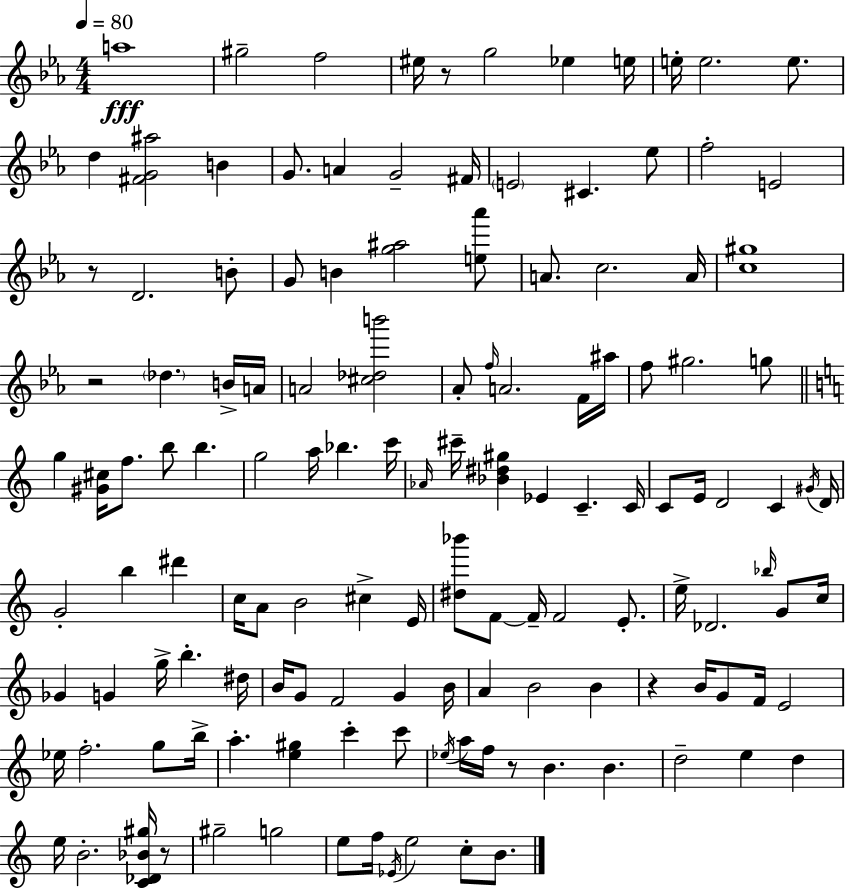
A5/w G#5/h F5/h E#5/s R/e G5/h Eb5/q E5/s E5/s E5/h. E5/e. D5/q [F#4,G4,A#5]/h B4/q G4/e. A4/q G4/h F#4/s E4/h C#4/q. Eb5/e F5/h E4/h R/e D4/h. B4/e G4/e B4/q [G5,A#5]/h [E5,Ab6]/e A4/e. C5/h. A4/s [C5,G#5]/w R/h Db5/q. B4/s A4/s A4/h [C#5,Db5,B6]/h Ab4/e {F5/s} A4/h. F4/s A#5/s F5/e G#5/h. G5/e G5/q [G#4,C#5]/s F5/e. B5/e B5/q. G5/h A5/s Bb5/q. C6/s {Ab4/s} C#6/s [Bb4,D#5,G#5]/q Eb4/q C4/q. C4/s C4/e E4/s D4/h C4/q {G#4/s} D4/s G4/h B5/q D#6/q C5/s A4/e B4/h C#5/q E4/s [D#5,Bb6]/e F4/e F4/s F4/h E4/e. E5/s Db4/h. {Bb5/s} G4/e C5/s Gb4/q G4/q G5/s B5/q. D#5/s B4/s G4/e F4/h G4/q B4/s A4/q B4/h B4/q R/q B4/s G4/e F4/s E4/h Eb5/s F5/h. G5/e B5/s A5/q. [E5,G#5]/q C6/q C6/e {Eb5/s} A5/s F5/s R/e B4/q. B4/q. D5/h E5/q D5/q E5/s B4/h. [C4,Db4,Bb4,G#5]/s R/e G#5/h G5/h E5/e F5/s {Eb4/s} E5/h C5/e B4/e.